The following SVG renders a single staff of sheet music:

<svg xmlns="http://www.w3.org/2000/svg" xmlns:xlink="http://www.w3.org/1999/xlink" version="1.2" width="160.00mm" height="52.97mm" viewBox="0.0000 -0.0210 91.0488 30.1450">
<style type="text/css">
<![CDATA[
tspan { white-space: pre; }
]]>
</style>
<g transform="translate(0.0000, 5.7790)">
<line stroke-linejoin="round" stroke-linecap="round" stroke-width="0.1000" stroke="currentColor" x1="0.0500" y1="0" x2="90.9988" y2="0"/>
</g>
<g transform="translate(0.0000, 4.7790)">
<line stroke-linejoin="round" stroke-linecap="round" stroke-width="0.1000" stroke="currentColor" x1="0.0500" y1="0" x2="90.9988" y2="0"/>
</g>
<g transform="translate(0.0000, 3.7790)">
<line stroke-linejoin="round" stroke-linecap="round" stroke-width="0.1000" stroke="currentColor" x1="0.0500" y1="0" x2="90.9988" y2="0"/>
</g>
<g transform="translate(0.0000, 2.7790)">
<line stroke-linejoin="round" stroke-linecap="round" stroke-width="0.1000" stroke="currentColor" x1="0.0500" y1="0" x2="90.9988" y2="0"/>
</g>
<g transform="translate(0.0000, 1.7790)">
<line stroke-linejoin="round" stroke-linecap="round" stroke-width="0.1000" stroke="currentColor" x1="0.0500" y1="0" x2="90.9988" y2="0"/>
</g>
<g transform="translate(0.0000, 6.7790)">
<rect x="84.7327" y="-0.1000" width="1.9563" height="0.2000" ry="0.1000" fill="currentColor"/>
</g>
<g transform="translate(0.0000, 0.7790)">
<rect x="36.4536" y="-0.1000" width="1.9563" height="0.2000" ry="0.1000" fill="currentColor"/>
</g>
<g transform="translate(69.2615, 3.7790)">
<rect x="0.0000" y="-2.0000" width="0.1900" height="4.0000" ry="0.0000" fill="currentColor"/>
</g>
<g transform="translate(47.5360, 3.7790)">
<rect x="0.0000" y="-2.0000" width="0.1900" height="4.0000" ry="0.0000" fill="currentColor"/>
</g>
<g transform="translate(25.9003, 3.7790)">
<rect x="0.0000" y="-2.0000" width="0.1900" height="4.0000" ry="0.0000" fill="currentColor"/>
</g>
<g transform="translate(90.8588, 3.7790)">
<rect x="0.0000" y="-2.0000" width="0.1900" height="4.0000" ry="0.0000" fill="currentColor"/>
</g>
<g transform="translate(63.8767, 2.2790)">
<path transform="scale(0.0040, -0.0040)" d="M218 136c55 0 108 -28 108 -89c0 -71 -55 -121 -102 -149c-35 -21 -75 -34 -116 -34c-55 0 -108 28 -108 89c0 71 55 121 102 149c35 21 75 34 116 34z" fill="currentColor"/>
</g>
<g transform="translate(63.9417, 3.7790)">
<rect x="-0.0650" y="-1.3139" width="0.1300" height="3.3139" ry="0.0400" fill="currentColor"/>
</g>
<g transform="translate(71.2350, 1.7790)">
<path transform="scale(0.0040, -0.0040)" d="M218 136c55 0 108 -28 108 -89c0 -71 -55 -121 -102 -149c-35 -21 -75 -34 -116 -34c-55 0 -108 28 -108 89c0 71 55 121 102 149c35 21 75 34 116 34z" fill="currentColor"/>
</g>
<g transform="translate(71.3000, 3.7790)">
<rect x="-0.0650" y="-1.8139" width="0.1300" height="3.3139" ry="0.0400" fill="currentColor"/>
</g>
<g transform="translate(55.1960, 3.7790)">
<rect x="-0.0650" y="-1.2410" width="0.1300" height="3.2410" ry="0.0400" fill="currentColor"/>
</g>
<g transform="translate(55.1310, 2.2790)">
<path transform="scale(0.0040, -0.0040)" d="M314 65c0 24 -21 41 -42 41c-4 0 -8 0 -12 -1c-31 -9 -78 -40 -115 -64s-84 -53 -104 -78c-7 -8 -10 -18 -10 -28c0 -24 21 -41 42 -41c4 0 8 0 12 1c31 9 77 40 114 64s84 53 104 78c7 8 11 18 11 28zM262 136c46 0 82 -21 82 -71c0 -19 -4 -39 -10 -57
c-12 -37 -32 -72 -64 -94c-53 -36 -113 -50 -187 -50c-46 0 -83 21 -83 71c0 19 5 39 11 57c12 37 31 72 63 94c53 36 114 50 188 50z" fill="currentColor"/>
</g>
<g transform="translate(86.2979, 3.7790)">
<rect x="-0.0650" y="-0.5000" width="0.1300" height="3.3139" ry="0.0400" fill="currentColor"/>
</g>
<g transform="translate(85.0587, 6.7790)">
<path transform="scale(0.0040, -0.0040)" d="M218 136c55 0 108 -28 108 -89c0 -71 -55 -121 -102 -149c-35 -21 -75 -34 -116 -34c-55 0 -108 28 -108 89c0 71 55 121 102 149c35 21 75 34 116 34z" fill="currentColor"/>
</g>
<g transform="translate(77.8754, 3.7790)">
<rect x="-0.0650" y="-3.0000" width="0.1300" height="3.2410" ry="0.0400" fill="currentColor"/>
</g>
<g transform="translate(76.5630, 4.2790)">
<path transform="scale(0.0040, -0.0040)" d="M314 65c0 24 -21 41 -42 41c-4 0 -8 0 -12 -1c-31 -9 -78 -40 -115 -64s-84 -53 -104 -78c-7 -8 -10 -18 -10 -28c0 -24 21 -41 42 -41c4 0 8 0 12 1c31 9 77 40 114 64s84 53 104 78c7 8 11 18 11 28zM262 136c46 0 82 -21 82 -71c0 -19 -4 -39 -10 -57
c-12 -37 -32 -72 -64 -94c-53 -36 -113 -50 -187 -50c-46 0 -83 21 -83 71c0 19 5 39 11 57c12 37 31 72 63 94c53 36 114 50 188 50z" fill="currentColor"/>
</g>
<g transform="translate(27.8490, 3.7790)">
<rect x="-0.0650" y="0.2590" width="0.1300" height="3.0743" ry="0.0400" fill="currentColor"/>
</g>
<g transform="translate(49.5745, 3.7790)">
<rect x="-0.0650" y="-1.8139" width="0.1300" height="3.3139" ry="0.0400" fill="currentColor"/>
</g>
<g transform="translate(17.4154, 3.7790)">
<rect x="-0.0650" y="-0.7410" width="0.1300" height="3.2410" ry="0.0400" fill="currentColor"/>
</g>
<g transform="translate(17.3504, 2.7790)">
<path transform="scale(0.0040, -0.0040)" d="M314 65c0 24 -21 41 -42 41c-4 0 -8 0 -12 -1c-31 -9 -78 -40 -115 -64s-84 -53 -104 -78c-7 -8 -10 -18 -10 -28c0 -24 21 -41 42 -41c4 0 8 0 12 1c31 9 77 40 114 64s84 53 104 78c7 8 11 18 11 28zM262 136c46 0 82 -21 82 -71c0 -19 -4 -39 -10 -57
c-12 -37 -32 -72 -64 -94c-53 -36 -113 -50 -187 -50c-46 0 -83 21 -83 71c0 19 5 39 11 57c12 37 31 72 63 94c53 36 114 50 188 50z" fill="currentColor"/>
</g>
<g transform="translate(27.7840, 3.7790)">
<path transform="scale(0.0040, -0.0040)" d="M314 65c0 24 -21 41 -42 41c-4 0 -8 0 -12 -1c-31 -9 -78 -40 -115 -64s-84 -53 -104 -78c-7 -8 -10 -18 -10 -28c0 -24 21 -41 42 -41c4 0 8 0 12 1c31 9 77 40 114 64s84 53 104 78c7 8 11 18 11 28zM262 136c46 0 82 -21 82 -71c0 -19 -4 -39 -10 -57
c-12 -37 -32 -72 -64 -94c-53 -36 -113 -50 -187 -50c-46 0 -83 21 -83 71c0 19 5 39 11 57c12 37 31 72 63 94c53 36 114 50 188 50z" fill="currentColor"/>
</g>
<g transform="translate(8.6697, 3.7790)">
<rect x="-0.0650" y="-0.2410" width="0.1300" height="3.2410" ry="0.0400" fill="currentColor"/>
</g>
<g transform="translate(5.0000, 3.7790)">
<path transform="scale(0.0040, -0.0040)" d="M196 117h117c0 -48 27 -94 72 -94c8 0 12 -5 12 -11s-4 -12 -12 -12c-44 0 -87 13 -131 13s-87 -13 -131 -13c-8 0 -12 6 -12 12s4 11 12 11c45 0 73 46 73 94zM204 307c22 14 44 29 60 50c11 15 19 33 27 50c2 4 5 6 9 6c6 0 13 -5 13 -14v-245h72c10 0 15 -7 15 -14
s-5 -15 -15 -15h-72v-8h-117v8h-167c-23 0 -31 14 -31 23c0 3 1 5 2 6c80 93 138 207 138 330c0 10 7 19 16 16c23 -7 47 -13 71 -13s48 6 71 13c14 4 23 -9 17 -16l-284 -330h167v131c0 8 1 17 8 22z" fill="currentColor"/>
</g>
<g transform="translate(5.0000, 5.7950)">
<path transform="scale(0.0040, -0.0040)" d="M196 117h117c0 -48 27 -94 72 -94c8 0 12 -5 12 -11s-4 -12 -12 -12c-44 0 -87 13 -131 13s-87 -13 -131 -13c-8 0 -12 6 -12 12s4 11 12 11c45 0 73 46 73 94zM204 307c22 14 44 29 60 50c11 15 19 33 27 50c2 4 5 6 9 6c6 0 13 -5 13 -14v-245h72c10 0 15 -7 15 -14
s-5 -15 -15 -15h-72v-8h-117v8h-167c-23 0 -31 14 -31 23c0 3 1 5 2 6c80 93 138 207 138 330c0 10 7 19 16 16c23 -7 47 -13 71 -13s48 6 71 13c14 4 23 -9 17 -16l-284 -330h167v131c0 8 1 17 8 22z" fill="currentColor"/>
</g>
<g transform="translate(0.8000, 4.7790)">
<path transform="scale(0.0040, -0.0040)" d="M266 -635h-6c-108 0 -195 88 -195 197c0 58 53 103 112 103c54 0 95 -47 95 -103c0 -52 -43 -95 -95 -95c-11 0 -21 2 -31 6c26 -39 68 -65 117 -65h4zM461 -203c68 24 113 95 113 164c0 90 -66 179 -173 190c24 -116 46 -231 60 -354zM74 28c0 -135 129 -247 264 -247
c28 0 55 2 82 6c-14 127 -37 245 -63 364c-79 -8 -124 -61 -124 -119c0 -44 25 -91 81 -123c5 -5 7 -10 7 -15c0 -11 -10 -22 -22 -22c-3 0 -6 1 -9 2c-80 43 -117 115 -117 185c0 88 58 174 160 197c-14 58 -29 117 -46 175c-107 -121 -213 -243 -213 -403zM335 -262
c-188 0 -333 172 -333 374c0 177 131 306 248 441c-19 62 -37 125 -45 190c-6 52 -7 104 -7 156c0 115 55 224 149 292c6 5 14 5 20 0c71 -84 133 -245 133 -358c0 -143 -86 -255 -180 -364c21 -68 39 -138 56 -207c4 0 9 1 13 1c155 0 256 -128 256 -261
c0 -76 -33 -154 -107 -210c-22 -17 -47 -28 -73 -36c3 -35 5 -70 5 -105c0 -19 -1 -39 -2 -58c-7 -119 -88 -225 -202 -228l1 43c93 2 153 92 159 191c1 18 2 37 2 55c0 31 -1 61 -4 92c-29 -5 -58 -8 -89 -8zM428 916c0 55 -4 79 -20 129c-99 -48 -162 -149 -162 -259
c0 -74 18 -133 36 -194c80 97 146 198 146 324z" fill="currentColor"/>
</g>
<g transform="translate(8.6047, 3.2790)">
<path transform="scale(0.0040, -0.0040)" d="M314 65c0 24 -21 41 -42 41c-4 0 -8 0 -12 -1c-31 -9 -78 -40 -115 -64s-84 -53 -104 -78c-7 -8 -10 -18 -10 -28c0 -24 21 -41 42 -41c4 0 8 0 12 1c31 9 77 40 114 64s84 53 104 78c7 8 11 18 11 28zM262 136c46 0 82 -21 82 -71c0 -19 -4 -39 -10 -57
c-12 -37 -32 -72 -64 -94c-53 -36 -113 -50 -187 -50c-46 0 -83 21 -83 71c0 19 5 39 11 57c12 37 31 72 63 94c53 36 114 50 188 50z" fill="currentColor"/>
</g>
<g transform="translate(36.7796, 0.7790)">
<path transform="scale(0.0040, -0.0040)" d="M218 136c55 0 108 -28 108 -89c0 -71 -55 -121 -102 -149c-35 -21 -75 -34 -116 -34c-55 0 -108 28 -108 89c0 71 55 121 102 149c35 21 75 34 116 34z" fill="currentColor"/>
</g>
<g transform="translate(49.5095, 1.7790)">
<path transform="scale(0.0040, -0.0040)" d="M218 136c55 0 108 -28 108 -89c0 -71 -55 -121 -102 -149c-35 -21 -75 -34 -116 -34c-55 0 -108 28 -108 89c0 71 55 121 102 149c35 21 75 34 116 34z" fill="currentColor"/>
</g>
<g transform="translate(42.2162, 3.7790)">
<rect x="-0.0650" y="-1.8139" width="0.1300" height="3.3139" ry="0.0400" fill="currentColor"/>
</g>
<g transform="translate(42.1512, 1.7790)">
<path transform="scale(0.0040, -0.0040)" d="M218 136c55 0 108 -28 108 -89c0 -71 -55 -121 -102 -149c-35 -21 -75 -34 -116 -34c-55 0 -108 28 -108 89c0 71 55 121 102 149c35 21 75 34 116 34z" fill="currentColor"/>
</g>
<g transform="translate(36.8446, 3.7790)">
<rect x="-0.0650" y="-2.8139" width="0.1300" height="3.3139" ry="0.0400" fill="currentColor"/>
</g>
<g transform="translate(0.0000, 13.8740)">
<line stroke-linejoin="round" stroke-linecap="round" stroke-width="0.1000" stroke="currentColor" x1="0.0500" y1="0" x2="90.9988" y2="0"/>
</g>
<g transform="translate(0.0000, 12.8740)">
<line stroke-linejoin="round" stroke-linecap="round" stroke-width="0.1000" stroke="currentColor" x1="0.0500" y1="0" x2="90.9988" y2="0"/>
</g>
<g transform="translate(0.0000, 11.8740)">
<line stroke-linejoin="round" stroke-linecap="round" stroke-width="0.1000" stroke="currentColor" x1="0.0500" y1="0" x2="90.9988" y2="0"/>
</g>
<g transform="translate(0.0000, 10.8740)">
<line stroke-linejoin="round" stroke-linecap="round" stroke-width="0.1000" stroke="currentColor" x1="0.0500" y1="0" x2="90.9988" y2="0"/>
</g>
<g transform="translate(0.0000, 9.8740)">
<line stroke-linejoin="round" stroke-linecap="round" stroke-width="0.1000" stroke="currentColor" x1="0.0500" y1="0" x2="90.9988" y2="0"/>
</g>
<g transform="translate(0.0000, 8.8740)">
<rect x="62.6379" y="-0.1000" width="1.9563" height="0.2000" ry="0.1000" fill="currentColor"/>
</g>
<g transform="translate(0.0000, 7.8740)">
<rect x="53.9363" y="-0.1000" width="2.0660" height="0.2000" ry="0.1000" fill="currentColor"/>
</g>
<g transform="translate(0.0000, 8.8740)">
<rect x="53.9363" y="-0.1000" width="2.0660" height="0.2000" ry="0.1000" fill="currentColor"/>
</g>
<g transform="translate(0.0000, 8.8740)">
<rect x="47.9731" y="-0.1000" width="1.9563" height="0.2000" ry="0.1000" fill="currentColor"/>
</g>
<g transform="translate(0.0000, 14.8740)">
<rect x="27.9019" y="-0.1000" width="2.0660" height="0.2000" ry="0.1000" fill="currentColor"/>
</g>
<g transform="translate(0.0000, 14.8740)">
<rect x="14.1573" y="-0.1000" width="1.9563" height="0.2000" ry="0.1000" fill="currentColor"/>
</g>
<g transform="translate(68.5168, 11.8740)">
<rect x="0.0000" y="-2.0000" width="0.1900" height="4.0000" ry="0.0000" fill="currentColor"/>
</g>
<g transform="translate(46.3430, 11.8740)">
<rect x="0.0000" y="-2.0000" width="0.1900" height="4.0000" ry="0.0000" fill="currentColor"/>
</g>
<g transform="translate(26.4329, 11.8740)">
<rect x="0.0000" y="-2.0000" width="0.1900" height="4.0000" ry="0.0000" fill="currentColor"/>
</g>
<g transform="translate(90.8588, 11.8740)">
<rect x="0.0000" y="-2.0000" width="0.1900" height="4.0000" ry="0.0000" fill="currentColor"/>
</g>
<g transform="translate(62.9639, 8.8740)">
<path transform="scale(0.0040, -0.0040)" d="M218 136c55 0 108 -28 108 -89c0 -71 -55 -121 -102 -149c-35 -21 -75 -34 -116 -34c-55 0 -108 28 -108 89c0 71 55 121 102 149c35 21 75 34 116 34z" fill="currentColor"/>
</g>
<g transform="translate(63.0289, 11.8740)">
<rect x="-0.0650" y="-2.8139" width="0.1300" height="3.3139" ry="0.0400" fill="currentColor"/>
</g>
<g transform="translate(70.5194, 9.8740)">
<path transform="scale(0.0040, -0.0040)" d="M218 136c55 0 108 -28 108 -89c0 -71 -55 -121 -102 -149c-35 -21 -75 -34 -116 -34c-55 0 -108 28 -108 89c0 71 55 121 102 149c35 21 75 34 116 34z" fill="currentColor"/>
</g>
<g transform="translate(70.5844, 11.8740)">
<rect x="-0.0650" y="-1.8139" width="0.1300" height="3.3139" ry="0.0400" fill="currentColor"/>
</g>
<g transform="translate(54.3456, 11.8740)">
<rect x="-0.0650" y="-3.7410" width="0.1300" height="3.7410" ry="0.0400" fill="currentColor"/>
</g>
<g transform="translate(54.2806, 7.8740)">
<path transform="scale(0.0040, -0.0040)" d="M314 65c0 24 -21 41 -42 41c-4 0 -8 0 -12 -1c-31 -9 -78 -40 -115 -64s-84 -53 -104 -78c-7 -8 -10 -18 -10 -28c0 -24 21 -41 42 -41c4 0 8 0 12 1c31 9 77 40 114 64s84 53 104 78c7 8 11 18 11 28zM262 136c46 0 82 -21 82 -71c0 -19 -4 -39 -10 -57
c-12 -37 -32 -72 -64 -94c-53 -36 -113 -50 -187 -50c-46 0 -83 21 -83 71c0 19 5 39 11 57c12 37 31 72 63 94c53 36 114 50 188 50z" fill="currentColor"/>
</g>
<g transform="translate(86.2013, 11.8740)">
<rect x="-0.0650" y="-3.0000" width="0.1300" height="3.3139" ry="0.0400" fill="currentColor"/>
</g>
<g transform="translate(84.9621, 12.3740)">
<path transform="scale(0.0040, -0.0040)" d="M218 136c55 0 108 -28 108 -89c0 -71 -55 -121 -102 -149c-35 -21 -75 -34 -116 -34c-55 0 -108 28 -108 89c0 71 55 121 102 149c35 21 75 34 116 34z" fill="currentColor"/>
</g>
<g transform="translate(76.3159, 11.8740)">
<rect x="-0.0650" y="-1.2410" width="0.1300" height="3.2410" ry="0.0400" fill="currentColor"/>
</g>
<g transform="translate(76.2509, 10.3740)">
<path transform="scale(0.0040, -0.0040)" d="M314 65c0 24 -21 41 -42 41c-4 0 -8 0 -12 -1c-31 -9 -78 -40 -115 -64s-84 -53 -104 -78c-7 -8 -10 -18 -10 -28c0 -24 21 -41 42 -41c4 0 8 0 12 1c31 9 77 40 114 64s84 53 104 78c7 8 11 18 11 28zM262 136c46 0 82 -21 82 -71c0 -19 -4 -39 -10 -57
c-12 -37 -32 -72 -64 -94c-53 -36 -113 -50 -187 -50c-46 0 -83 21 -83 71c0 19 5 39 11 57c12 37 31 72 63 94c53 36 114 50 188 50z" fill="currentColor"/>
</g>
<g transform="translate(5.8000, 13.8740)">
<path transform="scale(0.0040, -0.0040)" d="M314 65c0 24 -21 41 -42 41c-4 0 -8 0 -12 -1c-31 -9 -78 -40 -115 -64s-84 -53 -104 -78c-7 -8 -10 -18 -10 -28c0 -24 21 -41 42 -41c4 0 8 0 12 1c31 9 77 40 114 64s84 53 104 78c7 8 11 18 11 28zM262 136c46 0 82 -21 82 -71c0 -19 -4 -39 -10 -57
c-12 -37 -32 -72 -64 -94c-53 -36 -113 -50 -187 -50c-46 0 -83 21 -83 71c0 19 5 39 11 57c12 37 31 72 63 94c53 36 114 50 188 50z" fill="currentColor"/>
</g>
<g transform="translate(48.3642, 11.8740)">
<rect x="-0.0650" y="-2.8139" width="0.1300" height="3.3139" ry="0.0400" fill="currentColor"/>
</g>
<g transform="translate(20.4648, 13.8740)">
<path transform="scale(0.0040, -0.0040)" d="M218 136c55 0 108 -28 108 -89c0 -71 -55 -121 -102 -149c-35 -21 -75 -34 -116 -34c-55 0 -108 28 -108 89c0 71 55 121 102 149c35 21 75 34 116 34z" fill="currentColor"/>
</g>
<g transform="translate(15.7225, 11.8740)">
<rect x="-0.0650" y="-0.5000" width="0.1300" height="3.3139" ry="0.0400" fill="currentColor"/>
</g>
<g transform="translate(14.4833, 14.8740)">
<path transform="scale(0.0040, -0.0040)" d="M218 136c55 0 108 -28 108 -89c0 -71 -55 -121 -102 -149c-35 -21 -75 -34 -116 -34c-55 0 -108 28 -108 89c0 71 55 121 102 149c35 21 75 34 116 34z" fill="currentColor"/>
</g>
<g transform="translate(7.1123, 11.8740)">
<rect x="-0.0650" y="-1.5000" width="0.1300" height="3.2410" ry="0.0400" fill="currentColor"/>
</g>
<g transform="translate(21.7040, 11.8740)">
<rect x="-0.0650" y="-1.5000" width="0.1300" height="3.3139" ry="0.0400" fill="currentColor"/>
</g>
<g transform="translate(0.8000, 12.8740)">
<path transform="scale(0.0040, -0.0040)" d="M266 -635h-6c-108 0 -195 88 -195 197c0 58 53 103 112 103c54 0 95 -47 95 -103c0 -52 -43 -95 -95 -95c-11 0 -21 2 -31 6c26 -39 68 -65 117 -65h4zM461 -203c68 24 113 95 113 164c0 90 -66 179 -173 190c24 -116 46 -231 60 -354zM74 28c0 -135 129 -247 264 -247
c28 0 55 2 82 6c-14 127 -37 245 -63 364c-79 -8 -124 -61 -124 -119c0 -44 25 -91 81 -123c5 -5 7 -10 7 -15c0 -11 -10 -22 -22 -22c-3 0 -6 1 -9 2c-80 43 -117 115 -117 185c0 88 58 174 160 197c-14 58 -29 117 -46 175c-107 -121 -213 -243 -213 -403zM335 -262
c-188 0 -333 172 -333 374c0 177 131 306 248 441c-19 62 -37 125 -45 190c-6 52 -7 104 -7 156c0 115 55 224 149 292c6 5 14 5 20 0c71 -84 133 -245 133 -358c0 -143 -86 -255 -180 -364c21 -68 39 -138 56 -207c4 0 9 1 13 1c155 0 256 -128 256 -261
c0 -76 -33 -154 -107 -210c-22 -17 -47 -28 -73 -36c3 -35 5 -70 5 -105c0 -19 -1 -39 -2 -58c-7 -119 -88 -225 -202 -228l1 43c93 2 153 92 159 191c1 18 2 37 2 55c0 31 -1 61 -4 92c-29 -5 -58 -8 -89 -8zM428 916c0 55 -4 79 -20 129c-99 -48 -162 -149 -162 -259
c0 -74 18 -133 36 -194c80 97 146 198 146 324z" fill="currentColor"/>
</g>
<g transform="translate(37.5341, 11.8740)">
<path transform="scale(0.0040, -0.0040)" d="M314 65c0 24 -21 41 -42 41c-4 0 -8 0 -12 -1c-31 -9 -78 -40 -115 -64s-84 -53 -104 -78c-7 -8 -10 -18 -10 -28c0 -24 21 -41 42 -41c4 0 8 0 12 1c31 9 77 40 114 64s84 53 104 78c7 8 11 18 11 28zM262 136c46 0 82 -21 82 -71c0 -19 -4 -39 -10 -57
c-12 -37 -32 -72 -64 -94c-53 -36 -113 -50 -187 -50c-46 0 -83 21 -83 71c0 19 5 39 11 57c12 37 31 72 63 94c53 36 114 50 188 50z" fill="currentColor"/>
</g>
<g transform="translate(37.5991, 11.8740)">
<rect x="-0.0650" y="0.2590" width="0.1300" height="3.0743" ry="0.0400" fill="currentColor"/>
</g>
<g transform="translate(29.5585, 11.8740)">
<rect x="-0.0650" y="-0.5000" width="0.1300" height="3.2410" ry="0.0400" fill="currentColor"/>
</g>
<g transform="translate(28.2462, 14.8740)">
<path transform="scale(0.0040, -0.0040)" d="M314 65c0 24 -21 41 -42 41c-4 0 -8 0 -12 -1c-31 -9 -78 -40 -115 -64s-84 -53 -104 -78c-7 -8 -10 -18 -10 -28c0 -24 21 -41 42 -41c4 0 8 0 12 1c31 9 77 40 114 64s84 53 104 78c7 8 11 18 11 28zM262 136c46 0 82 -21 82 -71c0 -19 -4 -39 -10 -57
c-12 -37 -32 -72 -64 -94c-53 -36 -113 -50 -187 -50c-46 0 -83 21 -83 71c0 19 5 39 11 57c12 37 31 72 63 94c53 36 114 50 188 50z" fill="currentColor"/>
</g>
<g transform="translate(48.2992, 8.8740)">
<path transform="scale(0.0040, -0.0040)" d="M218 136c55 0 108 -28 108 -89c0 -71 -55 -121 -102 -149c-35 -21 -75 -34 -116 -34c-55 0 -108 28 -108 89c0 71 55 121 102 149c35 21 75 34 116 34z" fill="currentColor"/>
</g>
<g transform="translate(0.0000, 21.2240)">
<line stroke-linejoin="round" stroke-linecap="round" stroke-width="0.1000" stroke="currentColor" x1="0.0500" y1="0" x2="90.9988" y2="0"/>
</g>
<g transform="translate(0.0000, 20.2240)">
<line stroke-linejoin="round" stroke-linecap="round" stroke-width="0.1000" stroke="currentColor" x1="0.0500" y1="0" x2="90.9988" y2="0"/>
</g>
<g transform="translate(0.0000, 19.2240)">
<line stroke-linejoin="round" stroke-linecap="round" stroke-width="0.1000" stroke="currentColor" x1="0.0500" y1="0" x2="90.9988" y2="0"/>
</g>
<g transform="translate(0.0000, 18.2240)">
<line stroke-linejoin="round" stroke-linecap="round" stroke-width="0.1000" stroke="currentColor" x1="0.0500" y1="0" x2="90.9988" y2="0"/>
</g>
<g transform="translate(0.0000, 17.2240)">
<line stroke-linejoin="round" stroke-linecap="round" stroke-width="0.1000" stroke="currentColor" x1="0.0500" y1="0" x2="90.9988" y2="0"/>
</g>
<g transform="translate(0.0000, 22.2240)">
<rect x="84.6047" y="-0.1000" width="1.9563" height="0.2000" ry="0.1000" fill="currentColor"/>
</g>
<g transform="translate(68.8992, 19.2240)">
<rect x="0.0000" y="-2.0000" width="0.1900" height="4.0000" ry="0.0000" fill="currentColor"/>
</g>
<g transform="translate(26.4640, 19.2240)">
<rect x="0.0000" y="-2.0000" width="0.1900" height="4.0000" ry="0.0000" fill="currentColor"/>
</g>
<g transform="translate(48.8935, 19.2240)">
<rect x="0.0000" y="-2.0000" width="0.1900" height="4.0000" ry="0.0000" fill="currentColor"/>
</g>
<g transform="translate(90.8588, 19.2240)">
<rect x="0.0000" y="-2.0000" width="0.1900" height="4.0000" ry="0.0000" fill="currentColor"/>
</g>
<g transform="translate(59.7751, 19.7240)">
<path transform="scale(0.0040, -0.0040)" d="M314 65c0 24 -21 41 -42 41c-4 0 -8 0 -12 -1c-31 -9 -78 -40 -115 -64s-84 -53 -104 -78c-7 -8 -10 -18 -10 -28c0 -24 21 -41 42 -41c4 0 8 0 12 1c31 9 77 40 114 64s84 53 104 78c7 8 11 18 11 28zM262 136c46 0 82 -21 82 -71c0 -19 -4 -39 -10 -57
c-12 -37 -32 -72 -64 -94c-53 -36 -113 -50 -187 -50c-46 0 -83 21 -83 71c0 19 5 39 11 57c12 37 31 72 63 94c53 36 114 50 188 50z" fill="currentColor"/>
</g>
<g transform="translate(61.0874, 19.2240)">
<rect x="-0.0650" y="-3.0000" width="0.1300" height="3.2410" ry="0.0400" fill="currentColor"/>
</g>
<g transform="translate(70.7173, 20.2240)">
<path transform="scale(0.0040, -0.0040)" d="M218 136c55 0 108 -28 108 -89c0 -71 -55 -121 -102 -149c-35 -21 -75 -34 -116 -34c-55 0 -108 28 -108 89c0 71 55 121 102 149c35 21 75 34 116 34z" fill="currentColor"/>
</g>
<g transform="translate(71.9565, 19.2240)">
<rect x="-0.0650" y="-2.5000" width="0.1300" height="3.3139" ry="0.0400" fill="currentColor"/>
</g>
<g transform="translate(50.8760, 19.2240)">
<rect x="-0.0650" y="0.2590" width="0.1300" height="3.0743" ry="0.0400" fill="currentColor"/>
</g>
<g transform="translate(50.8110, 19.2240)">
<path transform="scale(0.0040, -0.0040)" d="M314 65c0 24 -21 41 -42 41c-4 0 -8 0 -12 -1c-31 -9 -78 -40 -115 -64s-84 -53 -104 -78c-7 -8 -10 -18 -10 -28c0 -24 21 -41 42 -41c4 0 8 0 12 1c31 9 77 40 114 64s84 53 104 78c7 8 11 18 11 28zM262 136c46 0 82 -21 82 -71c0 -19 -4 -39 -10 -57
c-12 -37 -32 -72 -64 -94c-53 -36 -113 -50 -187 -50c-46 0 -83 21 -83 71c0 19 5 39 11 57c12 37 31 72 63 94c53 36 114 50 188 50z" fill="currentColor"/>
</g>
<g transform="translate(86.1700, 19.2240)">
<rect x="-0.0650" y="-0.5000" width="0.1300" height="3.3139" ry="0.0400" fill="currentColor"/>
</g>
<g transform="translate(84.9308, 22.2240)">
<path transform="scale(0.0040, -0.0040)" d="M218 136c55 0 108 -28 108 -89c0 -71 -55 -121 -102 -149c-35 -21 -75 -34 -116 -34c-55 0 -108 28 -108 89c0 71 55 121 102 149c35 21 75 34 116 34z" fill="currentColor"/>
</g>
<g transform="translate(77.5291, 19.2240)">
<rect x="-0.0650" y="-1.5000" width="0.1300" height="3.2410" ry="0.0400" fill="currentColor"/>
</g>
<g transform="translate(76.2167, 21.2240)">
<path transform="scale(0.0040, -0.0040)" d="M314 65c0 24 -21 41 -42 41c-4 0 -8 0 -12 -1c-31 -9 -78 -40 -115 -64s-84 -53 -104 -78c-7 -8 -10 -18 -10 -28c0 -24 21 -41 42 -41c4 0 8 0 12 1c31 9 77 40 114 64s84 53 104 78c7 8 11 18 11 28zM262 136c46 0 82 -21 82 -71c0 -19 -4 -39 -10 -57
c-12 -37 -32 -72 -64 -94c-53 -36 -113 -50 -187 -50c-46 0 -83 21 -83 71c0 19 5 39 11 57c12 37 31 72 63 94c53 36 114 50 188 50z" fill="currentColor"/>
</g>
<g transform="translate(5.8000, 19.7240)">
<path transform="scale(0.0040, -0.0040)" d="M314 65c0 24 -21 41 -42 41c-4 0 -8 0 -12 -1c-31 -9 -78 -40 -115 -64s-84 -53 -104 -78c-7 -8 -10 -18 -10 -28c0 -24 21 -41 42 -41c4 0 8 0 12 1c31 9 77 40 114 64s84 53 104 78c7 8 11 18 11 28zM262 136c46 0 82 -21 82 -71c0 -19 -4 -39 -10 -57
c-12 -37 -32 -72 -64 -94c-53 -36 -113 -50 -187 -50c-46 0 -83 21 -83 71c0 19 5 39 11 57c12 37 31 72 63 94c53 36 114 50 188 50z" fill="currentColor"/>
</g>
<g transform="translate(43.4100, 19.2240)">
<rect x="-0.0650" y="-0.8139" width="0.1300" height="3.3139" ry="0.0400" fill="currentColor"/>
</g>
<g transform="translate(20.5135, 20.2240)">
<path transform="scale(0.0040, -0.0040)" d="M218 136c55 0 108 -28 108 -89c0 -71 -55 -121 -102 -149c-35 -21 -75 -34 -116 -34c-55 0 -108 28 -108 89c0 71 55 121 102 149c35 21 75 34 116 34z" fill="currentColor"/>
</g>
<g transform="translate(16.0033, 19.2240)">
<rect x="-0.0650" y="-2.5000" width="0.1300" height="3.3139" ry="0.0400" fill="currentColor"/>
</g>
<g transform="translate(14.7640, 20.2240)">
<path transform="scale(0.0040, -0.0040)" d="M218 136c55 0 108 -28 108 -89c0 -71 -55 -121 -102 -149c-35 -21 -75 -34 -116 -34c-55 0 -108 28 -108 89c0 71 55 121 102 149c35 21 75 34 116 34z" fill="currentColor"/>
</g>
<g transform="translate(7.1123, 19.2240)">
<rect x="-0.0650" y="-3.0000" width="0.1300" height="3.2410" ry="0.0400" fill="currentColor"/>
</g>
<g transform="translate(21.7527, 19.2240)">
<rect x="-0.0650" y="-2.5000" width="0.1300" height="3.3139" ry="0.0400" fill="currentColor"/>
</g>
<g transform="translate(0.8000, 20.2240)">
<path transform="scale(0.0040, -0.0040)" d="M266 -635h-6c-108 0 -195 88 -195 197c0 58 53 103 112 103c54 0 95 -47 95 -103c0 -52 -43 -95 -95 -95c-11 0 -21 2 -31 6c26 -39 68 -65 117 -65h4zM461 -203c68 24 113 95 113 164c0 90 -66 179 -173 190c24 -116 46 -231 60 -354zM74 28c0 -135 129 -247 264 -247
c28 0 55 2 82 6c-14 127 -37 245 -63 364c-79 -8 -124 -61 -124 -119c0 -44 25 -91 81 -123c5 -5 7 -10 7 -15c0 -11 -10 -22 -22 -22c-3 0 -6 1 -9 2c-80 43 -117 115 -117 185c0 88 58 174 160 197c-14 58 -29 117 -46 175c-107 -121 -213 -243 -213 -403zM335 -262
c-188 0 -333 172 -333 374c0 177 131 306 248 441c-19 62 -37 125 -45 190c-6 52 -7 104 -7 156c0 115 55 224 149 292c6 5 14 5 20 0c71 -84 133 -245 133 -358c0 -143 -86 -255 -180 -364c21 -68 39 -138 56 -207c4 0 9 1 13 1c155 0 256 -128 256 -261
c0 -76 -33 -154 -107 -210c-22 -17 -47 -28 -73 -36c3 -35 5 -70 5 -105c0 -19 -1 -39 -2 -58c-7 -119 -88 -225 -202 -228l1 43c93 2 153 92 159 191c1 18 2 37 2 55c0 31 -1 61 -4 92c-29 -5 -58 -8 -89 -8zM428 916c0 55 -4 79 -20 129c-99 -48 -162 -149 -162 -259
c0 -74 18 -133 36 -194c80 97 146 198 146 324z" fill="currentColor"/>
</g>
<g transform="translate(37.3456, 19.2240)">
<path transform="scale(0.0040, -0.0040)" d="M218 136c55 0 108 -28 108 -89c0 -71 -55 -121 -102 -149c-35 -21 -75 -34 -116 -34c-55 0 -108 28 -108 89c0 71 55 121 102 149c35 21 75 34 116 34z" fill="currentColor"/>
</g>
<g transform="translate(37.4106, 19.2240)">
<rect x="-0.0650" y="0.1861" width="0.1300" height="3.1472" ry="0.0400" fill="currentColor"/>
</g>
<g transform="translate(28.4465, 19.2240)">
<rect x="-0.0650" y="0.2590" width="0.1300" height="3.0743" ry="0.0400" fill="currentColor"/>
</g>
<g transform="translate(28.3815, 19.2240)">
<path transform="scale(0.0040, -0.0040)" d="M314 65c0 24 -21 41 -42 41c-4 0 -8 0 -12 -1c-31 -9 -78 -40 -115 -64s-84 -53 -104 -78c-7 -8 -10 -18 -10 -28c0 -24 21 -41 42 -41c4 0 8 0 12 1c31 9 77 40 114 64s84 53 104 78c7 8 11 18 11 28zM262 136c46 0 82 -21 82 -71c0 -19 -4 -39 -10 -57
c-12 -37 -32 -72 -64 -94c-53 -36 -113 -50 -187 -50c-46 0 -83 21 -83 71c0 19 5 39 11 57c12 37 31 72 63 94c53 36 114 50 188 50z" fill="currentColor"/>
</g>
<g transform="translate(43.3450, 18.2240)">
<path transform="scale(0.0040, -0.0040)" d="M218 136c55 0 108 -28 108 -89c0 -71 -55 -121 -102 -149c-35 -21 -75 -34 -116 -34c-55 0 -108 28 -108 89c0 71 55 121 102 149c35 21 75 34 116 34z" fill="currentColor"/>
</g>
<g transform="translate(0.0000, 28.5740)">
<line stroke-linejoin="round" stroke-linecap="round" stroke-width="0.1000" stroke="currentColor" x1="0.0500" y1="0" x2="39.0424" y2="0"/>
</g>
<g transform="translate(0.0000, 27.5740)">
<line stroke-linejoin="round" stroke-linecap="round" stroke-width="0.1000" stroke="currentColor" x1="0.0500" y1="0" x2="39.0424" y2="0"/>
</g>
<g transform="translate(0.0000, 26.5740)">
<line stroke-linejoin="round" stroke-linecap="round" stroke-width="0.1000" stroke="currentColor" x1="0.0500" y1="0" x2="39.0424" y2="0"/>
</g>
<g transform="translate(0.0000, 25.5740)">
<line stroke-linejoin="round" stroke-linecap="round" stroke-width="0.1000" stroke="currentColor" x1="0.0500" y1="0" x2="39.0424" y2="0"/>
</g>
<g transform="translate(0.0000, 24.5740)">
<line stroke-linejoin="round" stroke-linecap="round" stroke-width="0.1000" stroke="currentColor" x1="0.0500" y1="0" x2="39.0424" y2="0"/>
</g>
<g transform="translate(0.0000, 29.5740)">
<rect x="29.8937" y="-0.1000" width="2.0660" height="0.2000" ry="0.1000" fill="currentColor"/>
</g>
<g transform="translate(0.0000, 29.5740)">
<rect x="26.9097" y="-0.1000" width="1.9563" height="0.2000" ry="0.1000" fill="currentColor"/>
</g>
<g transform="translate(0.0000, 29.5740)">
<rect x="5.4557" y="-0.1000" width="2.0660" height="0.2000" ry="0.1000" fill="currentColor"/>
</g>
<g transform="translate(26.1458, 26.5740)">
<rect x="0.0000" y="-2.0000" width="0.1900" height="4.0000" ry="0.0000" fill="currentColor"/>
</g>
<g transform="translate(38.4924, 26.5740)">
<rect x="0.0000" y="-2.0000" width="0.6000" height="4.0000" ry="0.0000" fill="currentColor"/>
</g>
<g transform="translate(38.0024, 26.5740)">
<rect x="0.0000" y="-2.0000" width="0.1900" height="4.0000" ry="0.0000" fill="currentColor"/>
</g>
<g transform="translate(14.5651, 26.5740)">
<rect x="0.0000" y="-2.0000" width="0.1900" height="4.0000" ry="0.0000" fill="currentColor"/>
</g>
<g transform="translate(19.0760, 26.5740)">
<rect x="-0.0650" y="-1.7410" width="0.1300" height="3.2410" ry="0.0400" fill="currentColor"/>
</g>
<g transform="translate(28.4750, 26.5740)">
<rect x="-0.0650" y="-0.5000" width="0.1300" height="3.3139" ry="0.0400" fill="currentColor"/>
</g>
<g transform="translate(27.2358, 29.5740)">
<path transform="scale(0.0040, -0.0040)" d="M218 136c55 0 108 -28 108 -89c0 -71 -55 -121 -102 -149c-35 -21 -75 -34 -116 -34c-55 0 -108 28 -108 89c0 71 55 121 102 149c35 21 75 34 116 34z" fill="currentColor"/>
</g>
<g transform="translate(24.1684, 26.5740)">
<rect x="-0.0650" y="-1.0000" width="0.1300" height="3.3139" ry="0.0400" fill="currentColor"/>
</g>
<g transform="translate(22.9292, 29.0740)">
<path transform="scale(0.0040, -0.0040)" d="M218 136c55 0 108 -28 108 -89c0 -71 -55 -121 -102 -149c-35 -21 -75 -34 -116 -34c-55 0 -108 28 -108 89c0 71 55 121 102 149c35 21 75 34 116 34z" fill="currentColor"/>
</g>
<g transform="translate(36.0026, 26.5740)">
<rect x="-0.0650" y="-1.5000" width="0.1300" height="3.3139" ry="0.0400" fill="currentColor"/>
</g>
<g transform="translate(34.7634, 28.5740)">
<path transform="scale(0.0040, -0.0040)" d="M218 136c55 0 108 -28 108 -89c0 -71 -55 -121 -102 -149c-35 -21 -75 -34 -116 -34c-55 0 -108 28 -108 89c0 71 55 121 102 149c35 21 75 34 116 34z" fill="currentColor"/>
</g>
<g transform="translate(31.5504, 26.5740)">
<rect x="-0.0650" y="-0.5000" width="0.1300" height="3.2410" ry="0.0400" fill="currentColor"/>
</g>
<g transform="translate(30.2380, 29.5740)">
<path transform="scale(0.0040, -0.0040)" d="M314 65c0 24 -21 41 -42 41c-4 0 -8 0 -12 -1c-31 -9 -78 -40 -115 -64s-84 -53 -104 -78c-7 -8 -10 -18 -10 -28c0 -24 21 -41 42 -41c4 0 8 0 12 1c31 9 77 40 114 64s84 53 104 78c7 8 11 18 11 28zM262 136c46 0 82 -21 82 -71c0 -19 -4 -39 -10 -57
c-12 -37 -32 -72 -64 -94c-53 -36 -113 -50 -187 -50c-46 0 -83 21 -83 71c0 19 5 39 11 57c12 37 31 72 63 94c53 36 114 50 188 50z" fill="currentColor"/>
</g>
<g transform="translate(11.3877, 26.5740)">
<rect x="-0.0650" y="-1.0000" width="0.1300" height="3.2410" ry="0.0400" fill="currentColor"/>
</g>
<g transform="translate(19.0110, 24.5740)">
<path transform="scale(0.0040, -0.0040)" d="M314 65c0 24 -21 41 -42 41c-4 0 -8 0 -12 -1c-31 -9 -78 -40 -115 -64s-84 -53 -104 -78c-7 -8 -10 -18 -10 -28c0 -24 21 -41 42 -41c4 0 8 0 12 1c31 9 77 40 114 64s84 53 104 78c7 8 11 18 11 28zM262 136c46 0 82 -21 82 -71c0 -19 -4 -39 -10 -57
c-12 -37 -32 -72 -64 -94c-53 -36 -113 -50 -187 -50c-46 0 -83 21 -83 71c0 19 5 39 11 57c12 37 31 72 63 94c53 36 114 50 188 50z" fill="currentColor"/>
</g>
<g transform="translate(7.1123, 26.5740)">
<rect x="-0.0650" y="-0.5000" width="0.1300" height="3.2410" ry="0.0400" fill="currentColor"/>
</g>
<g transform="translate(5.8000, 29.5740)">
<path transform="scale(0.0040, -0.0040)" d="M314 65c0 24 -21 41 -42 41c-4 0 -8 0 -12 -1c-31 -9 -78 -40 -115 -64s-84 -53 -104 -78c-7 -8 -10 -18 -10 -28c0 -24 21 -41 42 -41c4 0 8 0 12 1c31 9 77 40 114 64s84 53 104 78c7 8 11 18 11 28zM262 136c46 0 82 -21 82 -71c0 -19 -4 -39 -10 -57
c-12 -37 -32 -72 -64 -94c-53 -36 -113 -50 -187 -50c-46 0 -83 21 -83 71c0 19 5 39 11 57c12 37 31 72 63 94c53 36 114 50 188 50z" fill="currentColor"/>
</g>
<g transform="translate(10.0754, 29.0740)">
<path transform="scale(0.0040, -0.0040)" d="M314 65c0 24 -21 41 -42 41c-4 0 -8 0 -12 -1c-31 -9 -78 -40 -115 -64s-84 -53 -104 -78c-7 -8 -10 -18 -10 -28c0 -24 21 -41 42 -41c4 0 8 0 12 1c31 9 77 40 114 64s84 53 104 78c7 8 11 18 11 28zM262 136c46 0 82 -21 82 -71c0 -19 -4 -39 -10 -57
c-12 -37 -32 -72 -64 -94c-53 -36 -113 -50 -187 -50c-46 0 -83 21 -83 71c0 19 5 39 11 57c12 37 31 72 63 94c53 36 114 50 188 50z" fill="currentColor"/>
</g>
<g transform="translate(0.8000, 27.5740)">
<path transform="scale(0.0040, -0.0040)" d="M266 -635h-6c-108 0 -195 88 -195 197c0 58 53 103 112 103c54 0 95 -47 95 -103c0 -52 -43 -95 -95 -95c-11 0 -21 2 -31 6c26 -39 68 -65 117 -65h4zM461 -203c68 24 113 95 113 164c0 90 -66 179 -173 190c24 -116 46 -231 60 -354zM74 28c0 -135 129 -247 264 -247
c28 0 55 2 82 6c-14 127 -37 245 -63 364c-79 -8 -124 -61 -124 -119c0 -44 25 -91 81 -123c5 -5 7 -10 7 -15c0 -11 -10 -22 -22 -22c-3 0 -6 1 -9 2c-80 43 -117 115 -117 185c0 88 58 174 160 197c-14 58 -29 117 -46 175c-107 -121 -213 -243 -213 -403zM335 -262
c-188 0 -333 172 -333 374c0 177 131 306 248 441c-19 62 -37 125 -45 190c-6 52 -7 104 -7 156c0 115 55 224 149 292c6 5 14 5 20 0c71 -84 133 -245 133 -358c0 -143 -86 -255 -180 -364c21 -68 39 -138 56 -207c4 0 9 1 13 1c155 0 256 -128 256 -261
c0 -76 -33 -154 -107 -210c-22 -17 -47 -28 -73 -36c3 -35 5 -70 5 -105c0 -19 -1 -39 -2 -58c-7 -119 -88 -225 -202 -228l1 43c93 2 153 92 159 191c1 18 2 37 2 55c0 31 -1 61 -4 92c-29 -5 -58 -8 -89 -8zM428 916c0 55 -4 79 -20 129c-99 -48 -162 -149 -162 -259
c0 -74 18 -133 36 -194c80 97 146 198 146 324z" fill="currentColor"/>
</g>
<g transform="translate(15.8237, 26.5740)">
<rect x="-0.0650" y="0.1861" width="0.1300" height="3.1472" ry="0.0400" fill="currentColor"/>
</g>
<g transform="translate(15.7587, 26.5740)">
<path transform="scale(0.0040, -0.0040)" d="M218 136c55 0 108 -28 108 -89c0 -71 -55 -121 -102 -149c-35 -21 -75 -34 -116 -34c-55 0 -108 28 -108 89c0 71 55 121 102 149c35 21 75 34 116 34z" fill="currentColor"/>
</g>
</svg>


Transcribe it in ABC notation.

X:1
T:
M:4/4
L:1/8
K:C
c4 d4 | B4 a2 f2 | f2 e4 e2 | f2 A4 C2 |
E4 C2 E2 | C4 B4 | a2 c'4 a2 | f2 e4 A2 |
A4 G2 G2 | B4 B2 d2 | B4 A4 | G2 E4 C2 |
C4 D4 | B2 f4 D2 | C2 C4 E2 |]